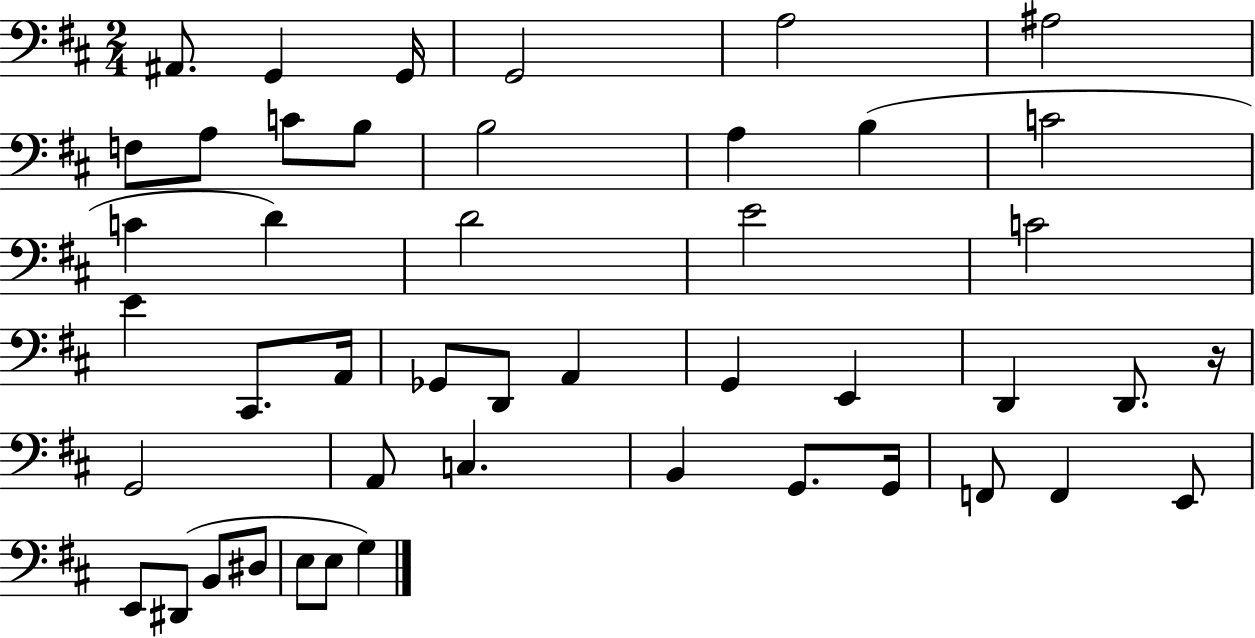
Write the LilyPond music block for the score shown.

{
  \clef bass
  \numericTimeSignature
  \time 2/4
  \key d \major
  ais,8. g,4 g,16 | g,2 | a2 | ais2 | \break f8 a8 c'8 b8 | b2 | a4 b4( | c'2 | \break c'4 d'4) | d'2 | e'2 | c'2 | \break e'4 cis,8. a,16 | ges,8 d,8 a,4 | g,4 e,4 | d,4 d,8. r16 | \break g,2 | a,8 c4. | b,4 g,8. g,16 | f,8 f,4 e,8 | \break e,8 dis,8( b,8 dis8 | e8 e8 g4) | \bar "|."
}